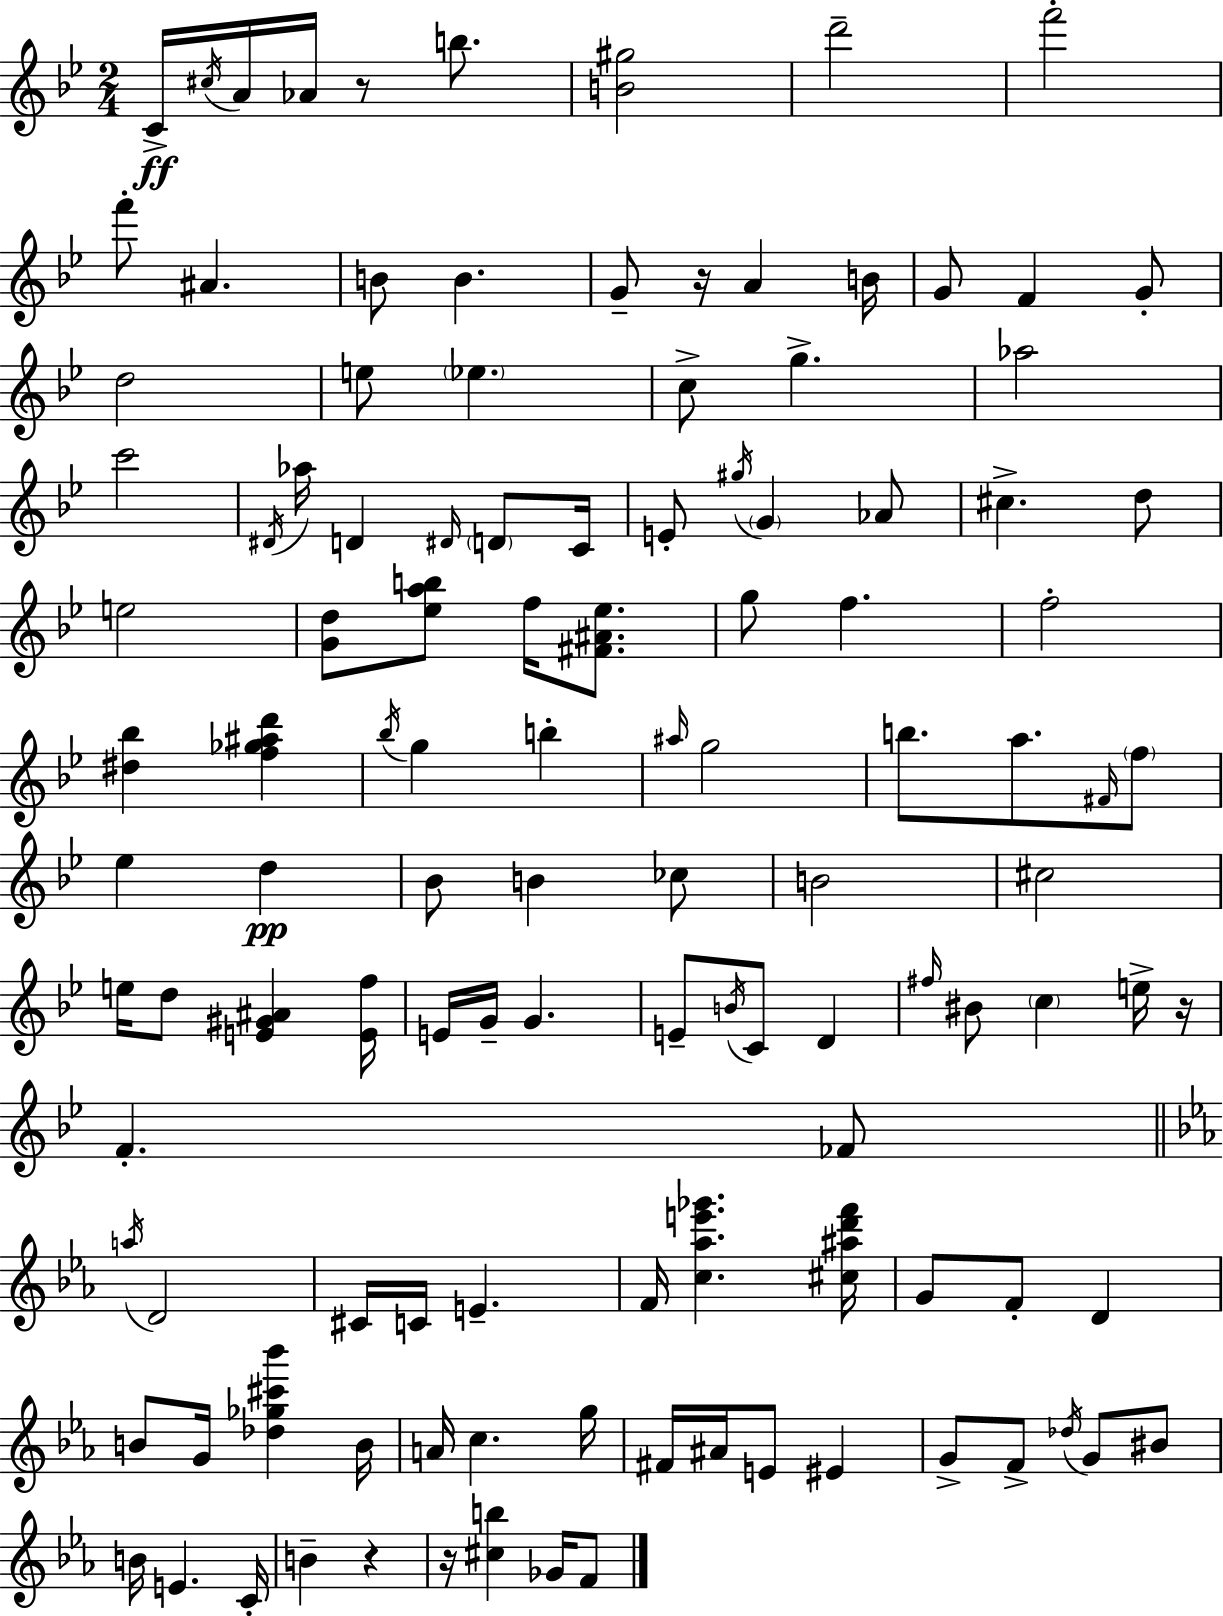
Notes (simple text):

C4/s {C#5/s} A4/s Ab4/s R/e B5/e. [B4,G#5]/h D6/h F6/h F6/e A#4/q. B4/e B4/q. G4/e R/s A4/q B4/s G4/e F4/q G4/e D5/h E5/e Eb5/q. C5/e G5/q. Ab5/h C6/h {D#4/s} Ab5/s D4/q {D#4/s} D4/e C4/s E4/e {G#5/s} G4/q Ab4/e C#5/q. D5/e E5/h [G4,D5]/e [Eb5,A5,B5]/e F5/s [F#4,A#4,Eb5]/e. G5/e F5/q. F5/h [D#5,Bb5]/q [F5,Gb5,A#5,D6]/q {Bb5/s} G5/q B5/q {A#5/s} G5/h B5/e. A5/e. {F#4/s} F5/e Eb5/q D5/q Bb4/e B4/q Cb5/e B4/h C#5/h E5/s D5/e [E4,G#4,A#4]/q [E4,F5]/s E4/s G4/s G4/q. E4/e {B4/s} C4/e D4/q {F#5/s} B#4/e C5/q E5/s R/s F4/q. Fb4/e {A5/s} D4/h C#4/s C4/s E4/q. F4/s [C5,Ab5,E6,Gb6]/q. [C#5,A#5,D6,F6]/s G4/e F4/e D4/q B4/e G4/s [Db5,Gb5,C#6,Bb6]/q B4/s A4/s C5/q. G5/s F#4/s A#4/s E4/e E#4/q G4/e F4/e {Db5/s} G4/e B#4/e B4/s E4/q. C4/s B4/q R/q R/s [C#5,B5]/q Gb4/s F4/e